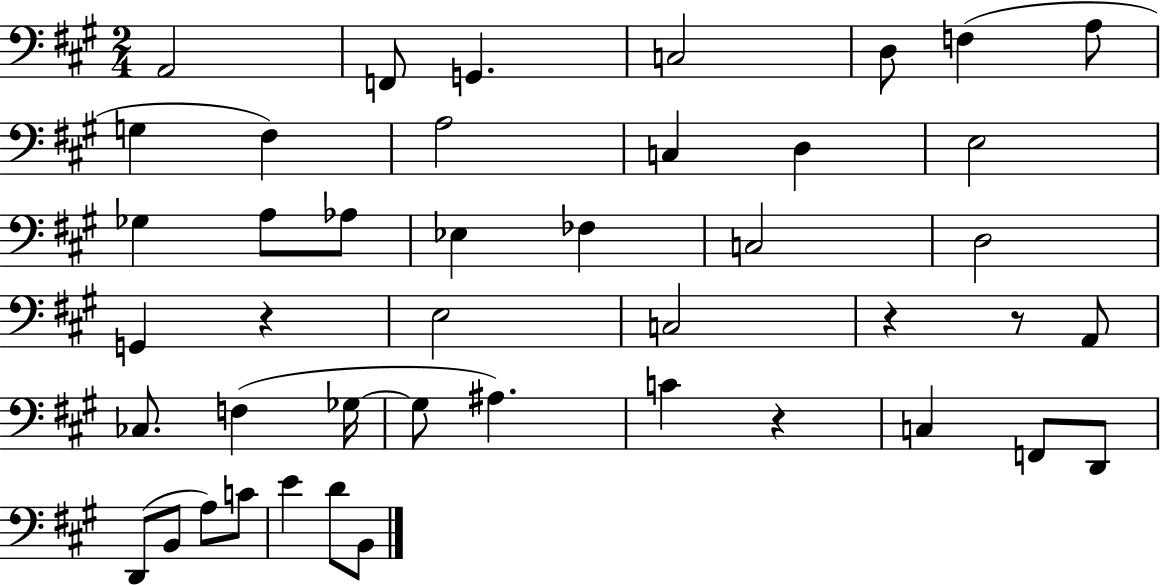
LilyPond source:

{
  \clef bass
  \numericTimeSignature
  \time 2/4
  \key a \major
  a,2 | f,8 g,4. | c2 | d8 f4( a8 | \break g4 fis4) | a2 | c4 d4 | e2 | \break ges4 a8 aes8 | ees4 fes4 | c2 | d2 | \break g,4 r4 | e2 | c2 | r4 r8 a,8 | \break ces8. f4( ges16~ | ges8 ais4.) | c'4 r4 | c4 f,8 d,8 | \break d,8( b,8 a8) c'8 | e'4 d'8 b,8 | \bar "|."
}